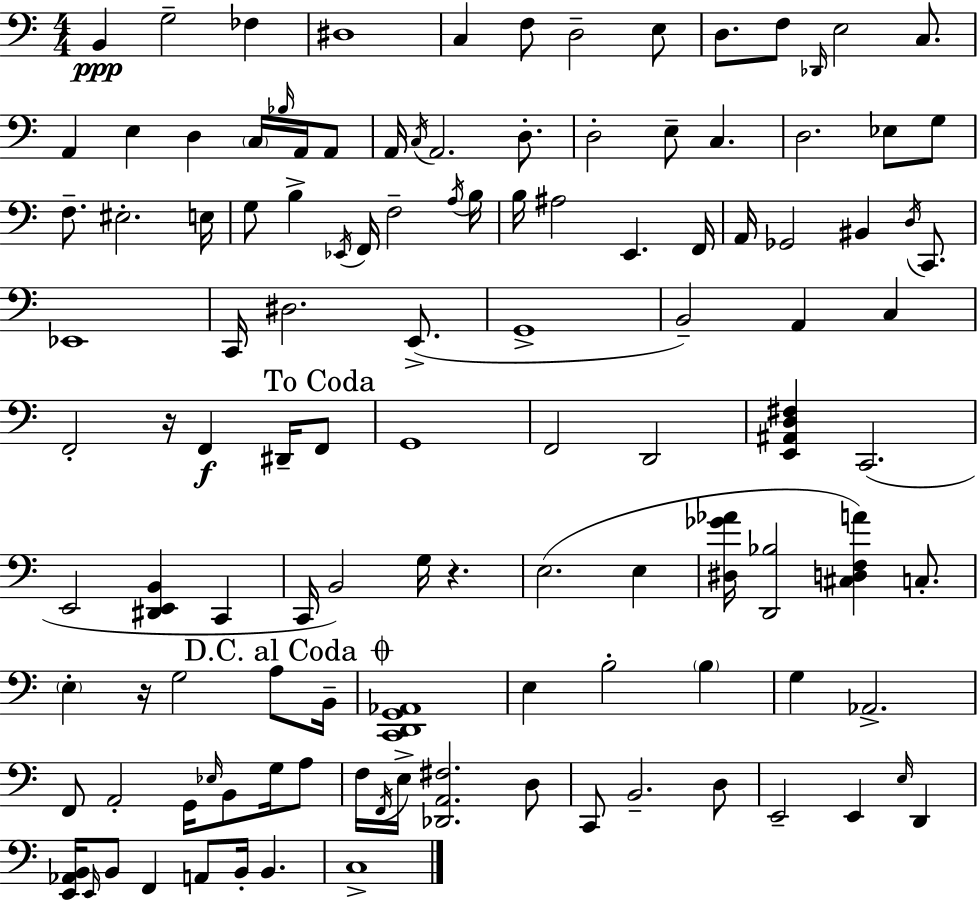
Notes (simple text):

B2/q G3/h Fb3/q D#3/w C3/q F3/e D3/h E3/e D3/e. F3/e {Db2/s} E3/h C3/e. A2/q E3/q D3/q C3/s {Bb3/s} A2/s A2/e A2/s {C3/s} A2/h. D3/e. D3/h E3/e C3/q. D3/h. Eb3/e G3/e F3/e. E#3/h. E3/s G3/e B3/q {Eb2/s} F2/s F3/h {A3/s} B3/s B3/s A#3/h E2/q. F2/s A2/s Gb2/h B#2/q {D3/s} C2/e. Eb2/w C2/s D#3/h. E2/e. G2/w B2/h A2/q C3/q F2/h R/s F2/q D#2/s F2/e G2/w F2/h D2/h [E2,A#2,D3,F#3]/q C2/h. E2/h [D#2,E2,B2]/q C2/q C2/s B2/h G3/s R/q. E3/h. E3/q [D#3,Gb4,Ab4]/s [D2,Bb3]/h [C#3,D3,F3,A4]/q C3/e. E3/q R/s G3/h A3/e B2/s [C2,D2,G2,Ab2]/w E3/q B3/h B3/q G3/q Ab2/h. F2/e A2/h G2/s {Eb3/s} B2/e G3/s A3/e F3/s {F2/s} E3/s [Db2,A2,F#3]/h. D3/e C2/e B2/h. D3/e E2/h E2/q {E3/s} D2/q [E2,Ab2,B2]/s {E2/s} B2/e F2/q A2/e B2/s B2/q. C3/w